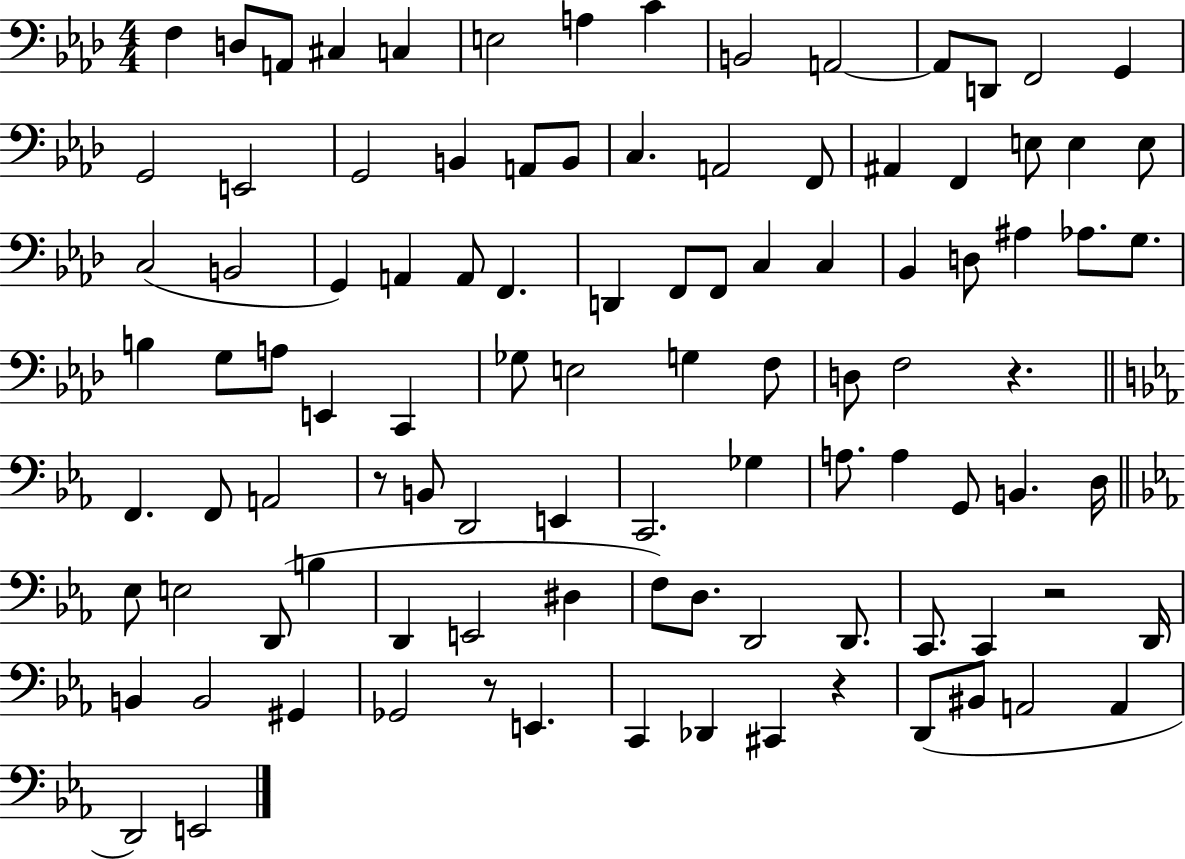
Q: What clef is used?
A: bass